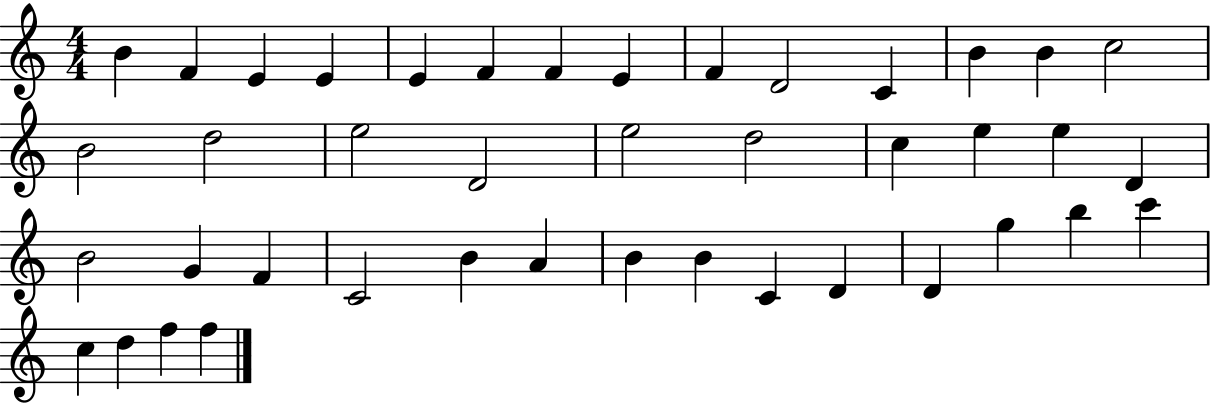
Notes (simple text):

B4/q F4/q E4/q E4/q E4/q F4/q F4/q E4/q F4/q D4/h C4/q B4/q B4/q C5/h B4/h D5/h E5/h D4/h E5/h D5/h C5/q E5/q E5/q D4/q B4/h G4/q F4/q C4/h B4/q A4/q B4/q B4/q C4/q D4/q D4/q G5/q B5/q C6/q C5/q D5/q F5/q F5/q